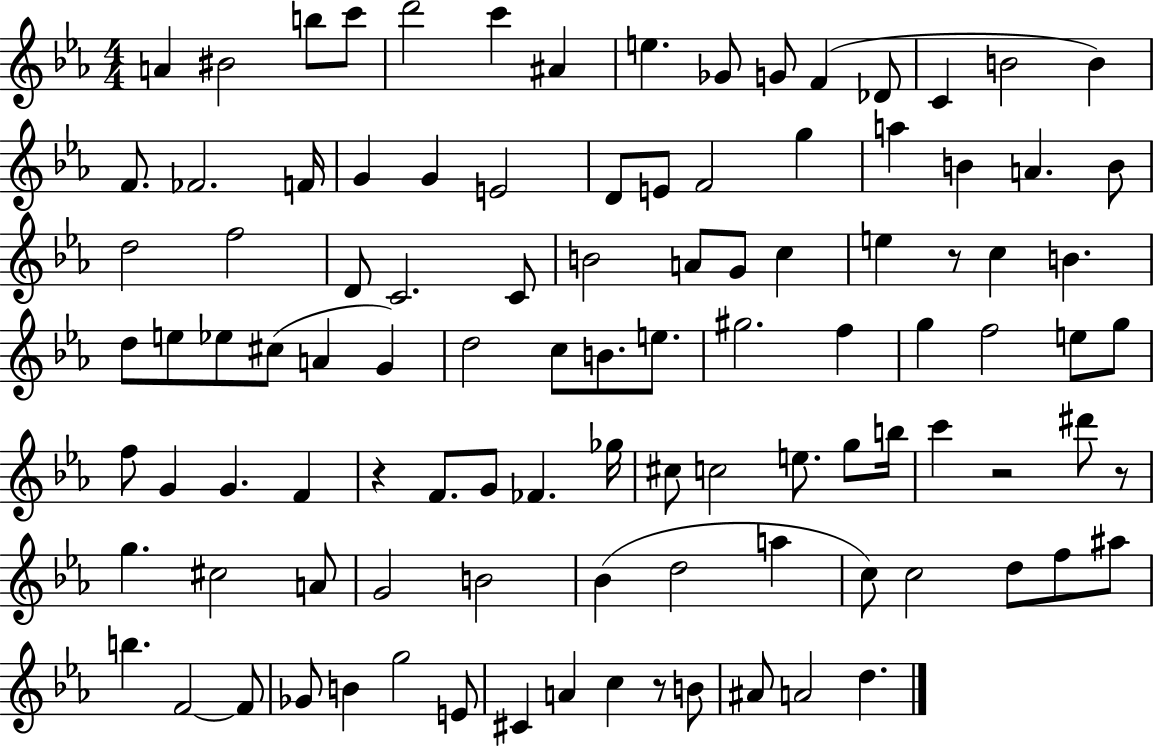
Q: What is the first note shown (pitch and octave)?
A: A4